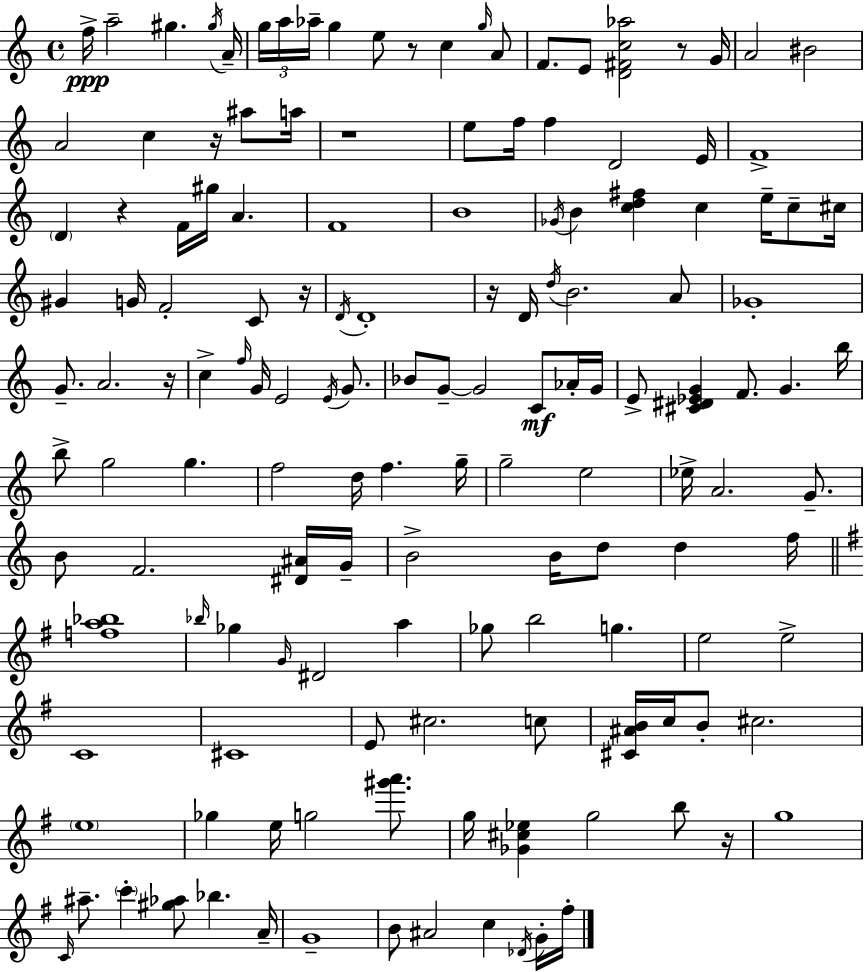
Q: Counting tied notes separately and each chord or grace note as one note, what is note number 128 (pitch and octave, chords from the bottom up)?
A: Bb5